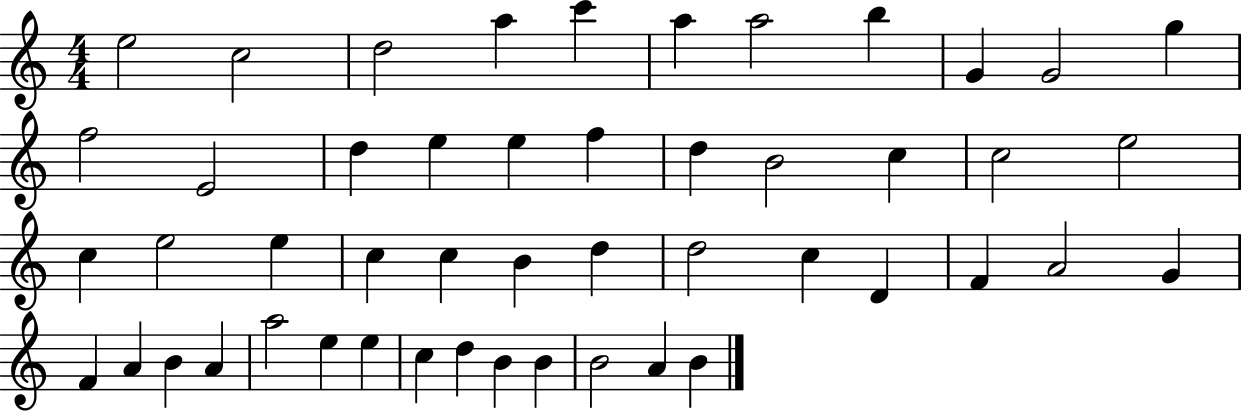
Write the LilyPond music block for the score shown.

{
  \clef treble
  \numericTimeSignature
  \time 4/4
  \key c \major
  e''2 c''2 | d''2 a''4 c'''4 | a''4 a''2 b''4 | g'4 g'2 g''4 | \break f''2 e'2 | d''4 e''4 e''4 f''4 | d''4 b'2 c''4 | c''2 e''2 | \break c''4 e''2 e''4 | c''4 c''4 b'4 d''4 | d''2 c''4 d'4 | f'4 a'2 g'4 | \break f'4 a'4 b'4 a'4 | a''2 e''4 e''4 | c''4 d''4 b'4 b'4 | b'2 a'4 b'4 | \break \bar "|."
}